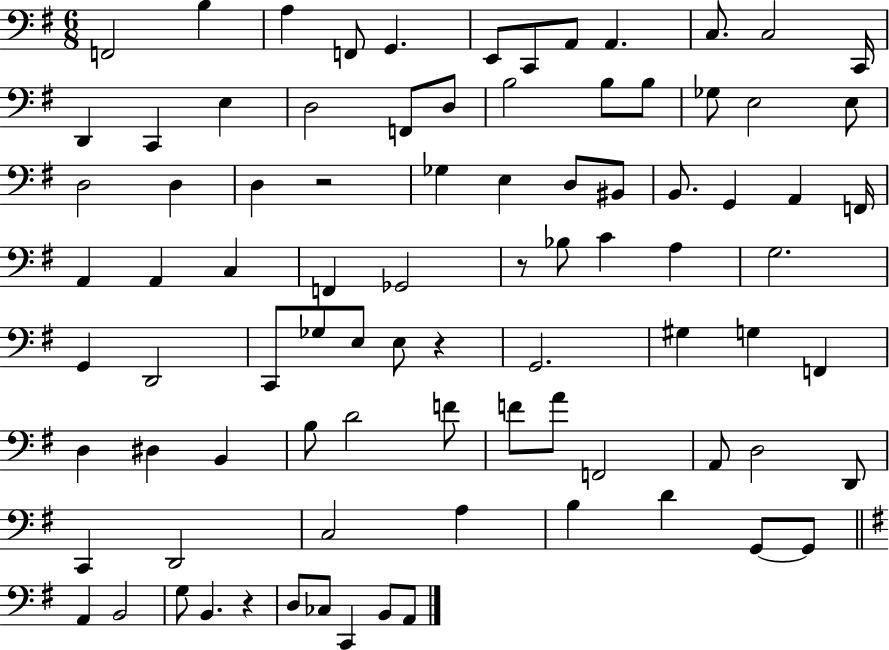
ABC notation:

X:1
T:
M:6/8
L:1/8
K:G clef=bass
=F,,4 B,2 | A,2 =F,, G,,3 | E,, C,, A,, A,,3 | C,3/2 C,4 C,,/2 |
D,,2 C,,2 E,2 | D,4 =F,, D, | B,4 B, B, | _G, E,4 E, |
D,4 D,2 | D,2 z4 | _G,2 E,2 D, ^B,, | B,,3/2 G,,2 A,,2 =F,,/2 |
A,,2 A,,2 C,2 | =F,,2 _G,,4 | z _B, C2 A,2 | G,6 |
G,,2 D,,4 | C,, _G, E, E, z2 | G,,6 | ^G,2 =G,2 =F,,2 |
D,2 ^D,2 B,,2 | B, D4 =F | =F A =F,,4 | A,, D,4 D,, |
C,,2 D,,4 | C,4 A,2 | B,2 D2 G,,- G,, ||
K:G clef=bass
A,,2 B,,4 | G, B,,3 z2 | D, _C, =C,,2 B,, A,, |]